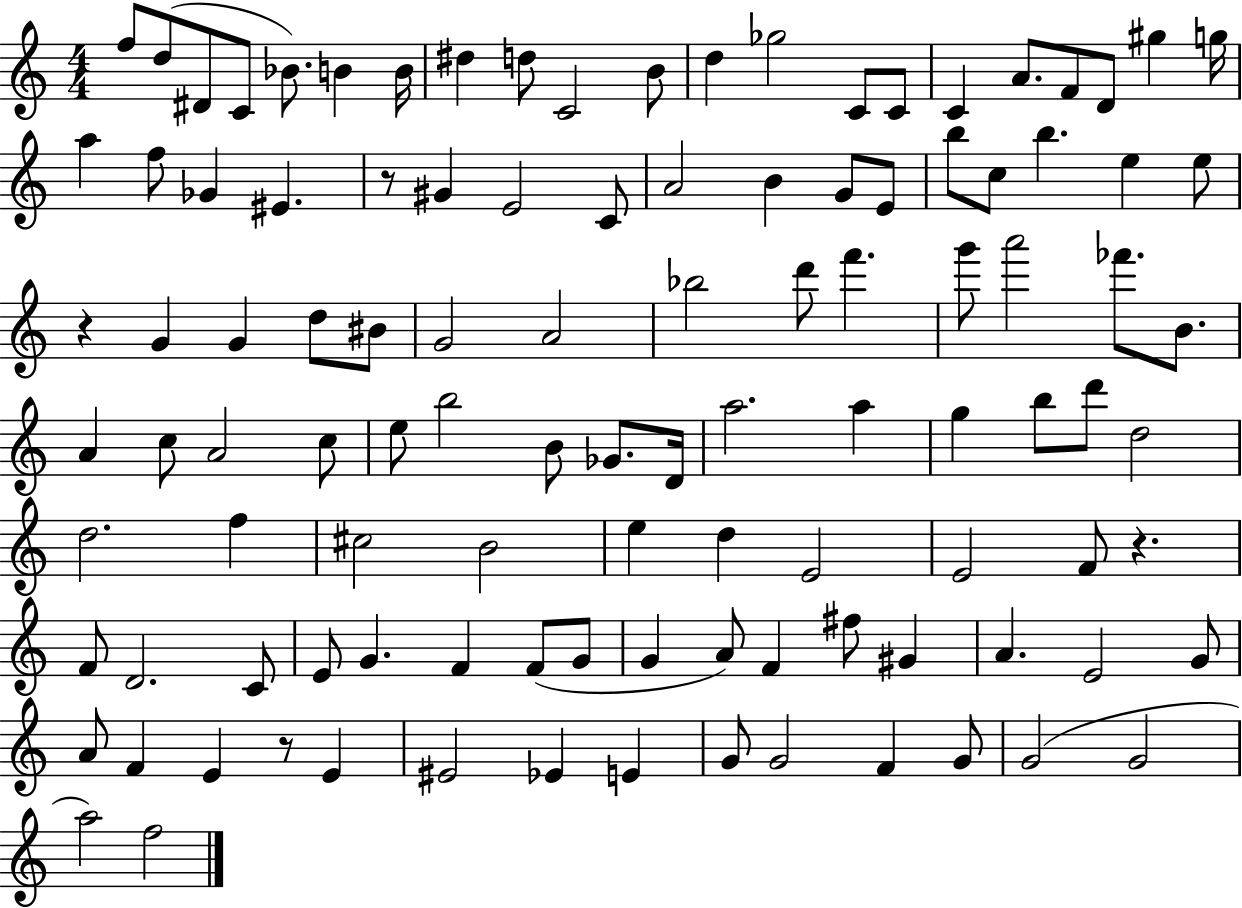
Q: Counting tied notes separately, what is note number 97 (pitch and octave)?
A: E4